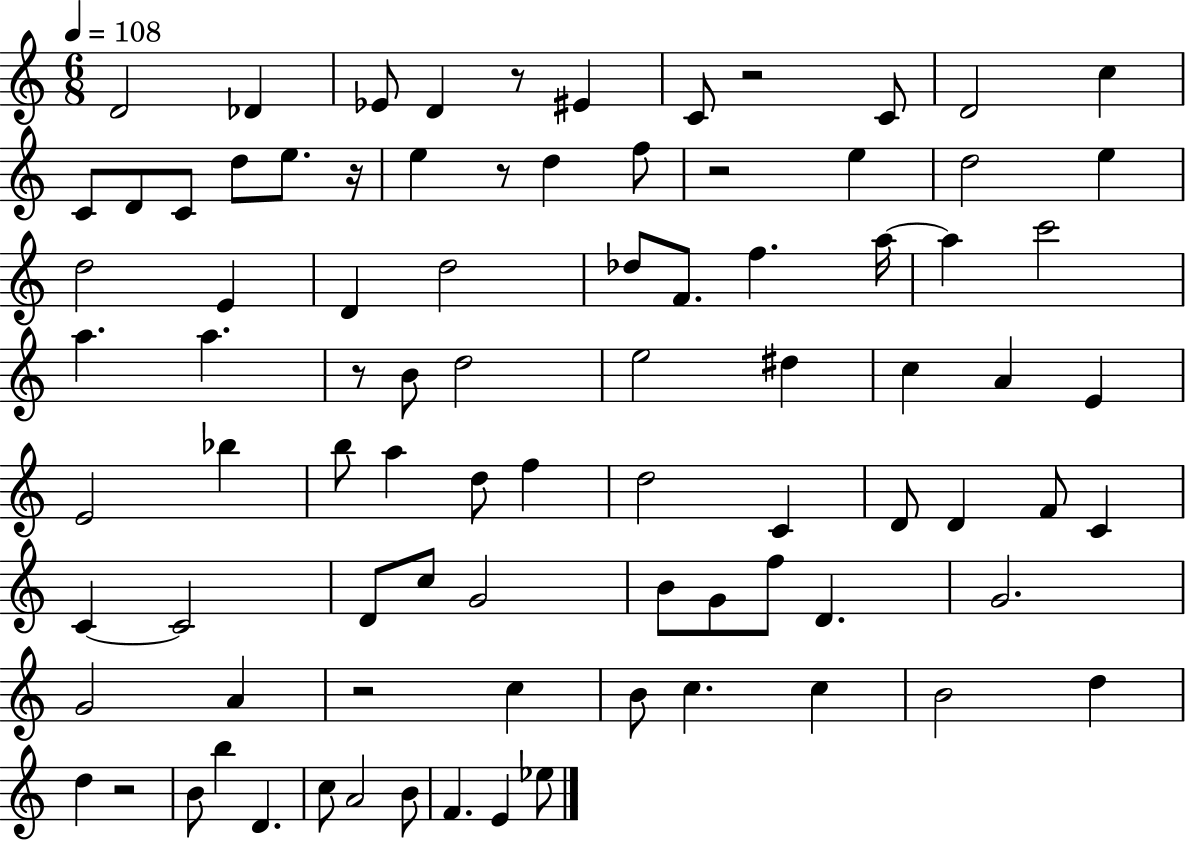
X:1
T:
M:6/8
L:1/8
Q:1/4=108
K:C
D4 _D2 | _E D2 z ^E2 | C z4 C | D4 c2 |
C D C d e3/2 z/2 | e2 z d2 f | z4 e2 | d4 e2 |
d4 E2 | D2 d4 | _d F3/2 f3 a/2- | a2 c'4 |
a3 a3 | z B d4 | e4 ^d2 | c2 A2 E2 |
E4 _b2 | b a2 d f2 | d4 C2 | D D2 F C2 |
C2- C4 | D c G4 | B G f D3 | G6 |
G4 A2 | z4 c2 | B c3 c2 | B4 d2 |
d2 z4 | B b2 D3 | c A4 B | F3 E2 _e |]